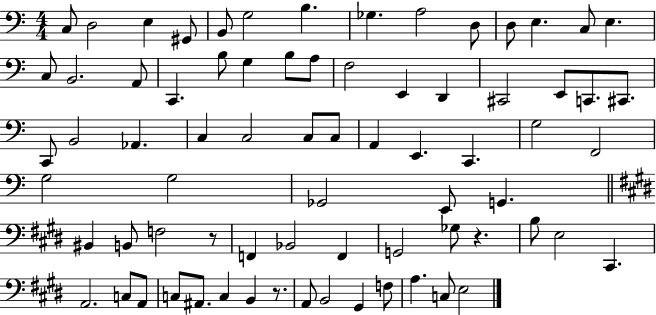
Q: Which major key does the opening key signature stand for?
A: C major